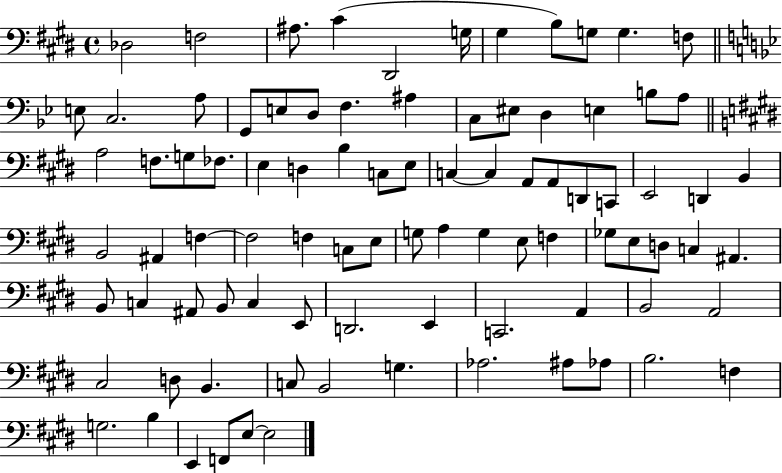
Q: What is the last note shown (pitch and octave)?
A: E3